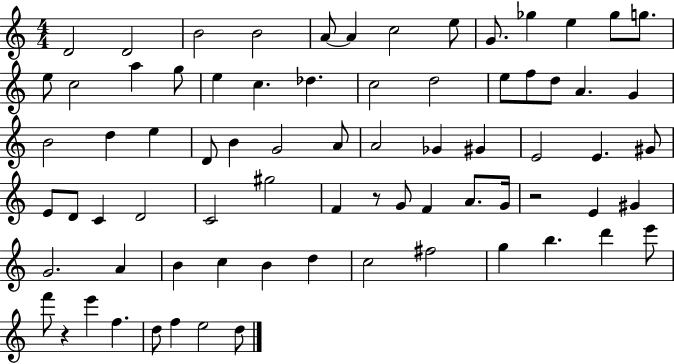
{
  \clef treble
  \numericTimeSignature
  \time 4/4
  \key c \major
  d'2 d'2 | b'2 b'2 | a'8~ a'4 c''2 e''8 | g'8. ges''4 e''4 ges''8 g''8. | \break e''8 c''2 a''4 g''8 | e''4 c''4. des''4. | c''2 d''2 | e''8 f''8 d''8 a'4. g'4 | \break b'2 d''4 e''4 | d'8 b'4 g'2 a'8 | a'2 ges'4 gis'4 | e'2 e'4. gis'8 | \break e'8 d'8 c'4 d'2 | c'2 gis''2 | f'4 r8 g'8 f'4 a'8. g'16 | r2 e'4 gis'4 | \break g'2. a'4 | b'4 c''4 b'4 d''4 | c''2 fis''2 | g''4 b''4. d'''4 e'''8 | \break f'''8 r4 e'''4 f''4. | d''8 f''4 e''2 d''8 | \bar "|."
}